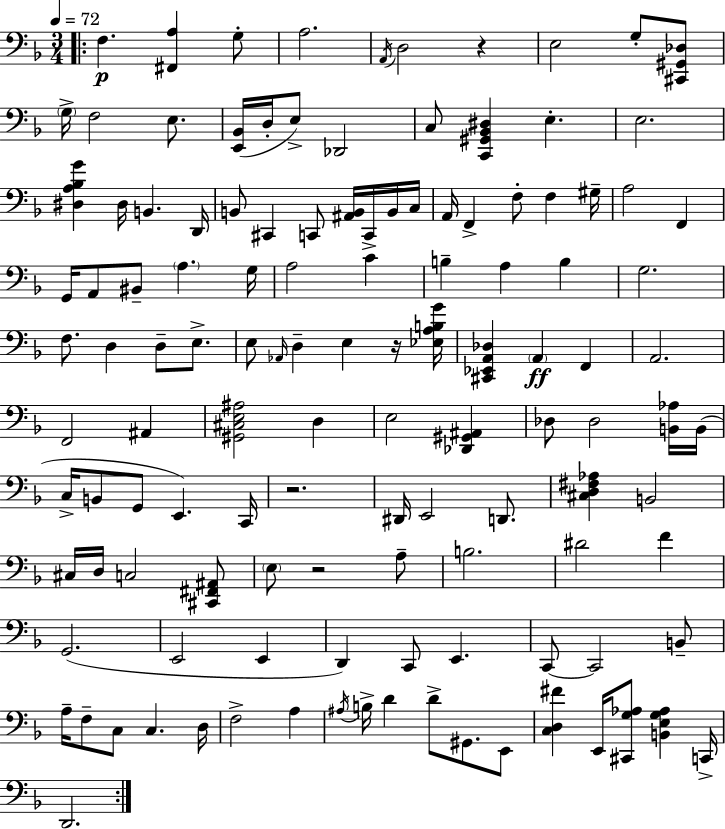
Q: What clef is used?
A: bass